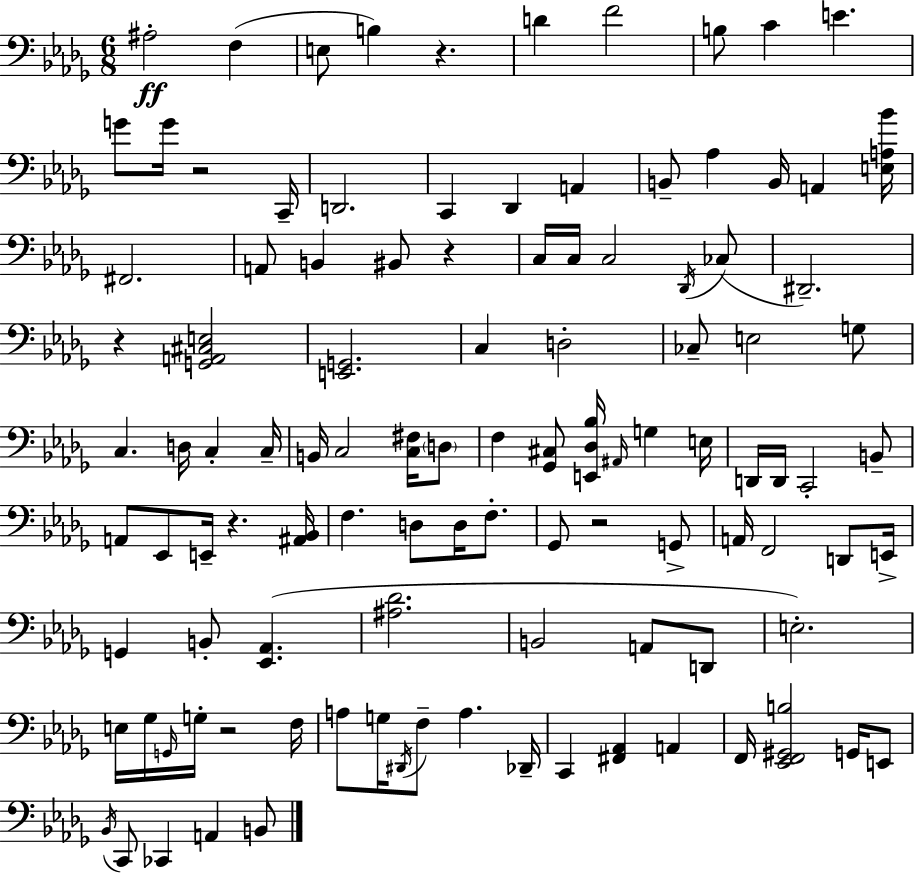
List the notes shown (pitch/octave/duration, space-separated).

A#3/h F3/q E3/e B3/q R/q. D4/q F4/h B3/e C4/q E4/q. G4/e G4/s R/h C2/s D2/h. C2/q Db2/q A2/q B2/e Ab3/q B2/s A2/q [E3,A3,Bb4]/s F#2/h. A2/e B2/q B#2/e R/q C3/s C3/s C3/h {Db2/s} Cb3/e D#2/h. R/q [G2,A2,C#3,E3]/h [E2,G2]/h. C3/q D3/h Cb3/e E3/h G3/e C3/q. D3/s C3/q C3/s B2/s C3/h [C3,F#3]/s D3/e F3/q [Gb2,C#3]/e [E2,Db3,Bb3]/s {A#2/s} G3/q E3/s D2/s D2/s C2/h B2/e A2/e Eb2/e E2/s R/q. [A#2,Bb2]/s F3/q. D3/e D3/s F3/e. Gb2/e R/h G2/e A2/s F2/h D2/e E2/s G2/q B2/e [Eb2,Ab2]/q. [A#3,Db4]/h. B2/h A2/e D2/e E3/h. E3/s Gb3/s {G2/s} G3/s R/h F3/s A3/e G3/s {D#2/s} F3/e A3/q. Db2/s C2/q [F#2,Ab2]/q A2/q F2/s [Eb2,F2,G#2,B3]/h G2/s E2/e {Bb2/s} C2/e Cb2/q A2/q B2/e